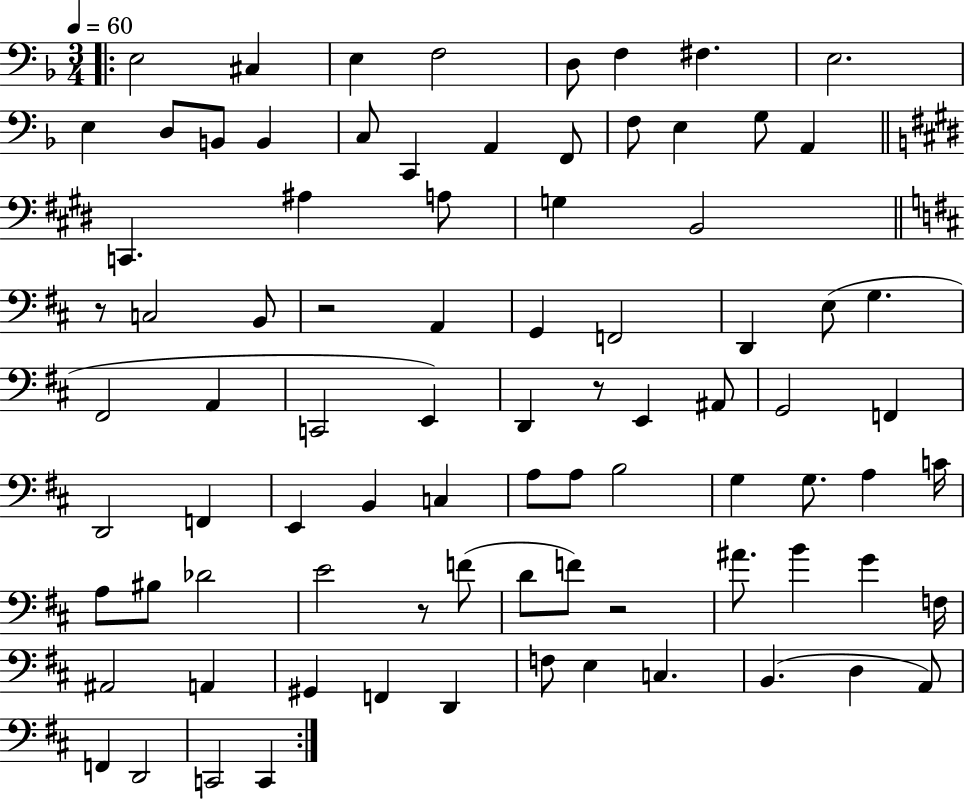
E3/h C#3/q E3/q F3/h D3/e F3/q F#3/q. E3/h. E3/q D3/e B2/e B2/q C3/e C2/q A2/q F2/e F3/e E3/q G3/e A2/q C2/q. A#3/q A3/e G3/q B2/h R/e C3/h B2/e R/h A2/q G2/q F2/h D2/q E3/e G3/q. F#2/h A2/q C2/h E2/q D2/q R/e E2/q A#2/e G2/h F2/q D2/h F2/q E2/q B2/q C3/q A3/e A3/e B3/h G3/q G3/e. A3/q C4/s A3/e B#3/e Db4/h E4/h R/e F4/e D4/e F4/e R/h A#4/e. B4/q G4/q F3/s A#2/h A2/q G#2/q F2/q D2/q F3/e E3/q C3/q. B2/q. D3/q A2/e F2/q D2/h C2/h C2/q